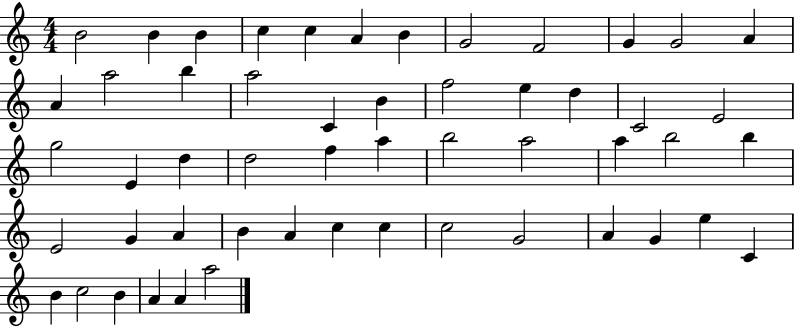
X:1
T:
M:4/4
L:1/8
K:C
B4 B2 B2 | c2 c2 A2 B2 | G4 F4 | G2 G4 A2 |
A2 a4 b2 | a4 C2 B2 | f4 e2 d2 | C4 E4 |
g4 E2 d2 | d4 f2 a2 | b4 a4 | a2 b4 b2 |
E4 G2 A2 | B2 A2 c2 c2 | c4 G4 | A2 G2 e2 C2 |
B2 c4 B2 | A2 A2 a4 |]